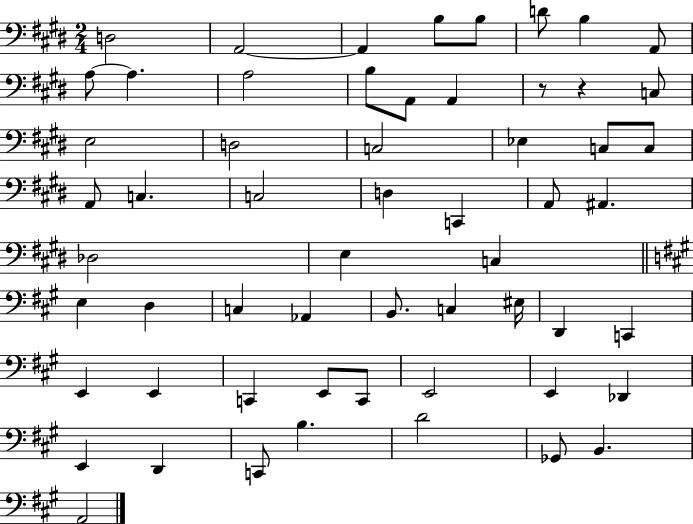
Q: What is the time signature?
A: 2/4